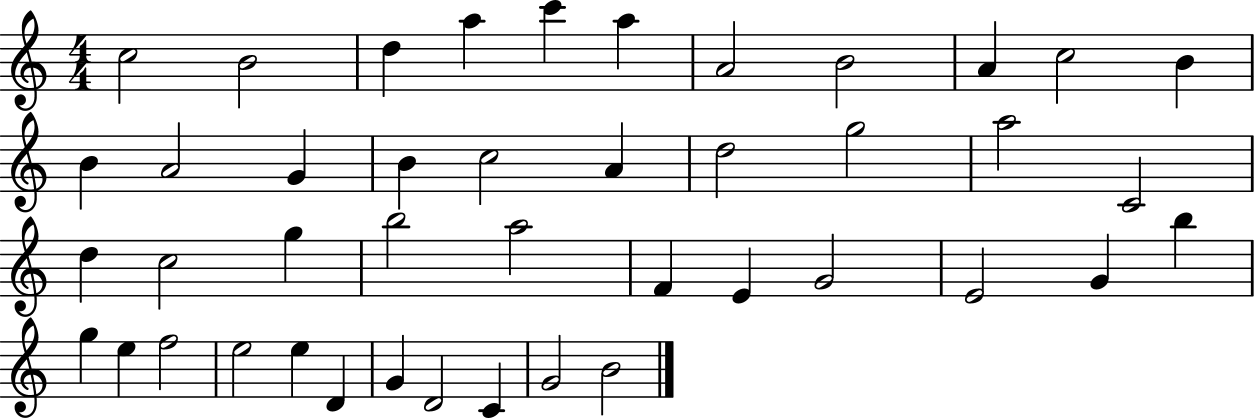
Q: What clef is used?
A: treble